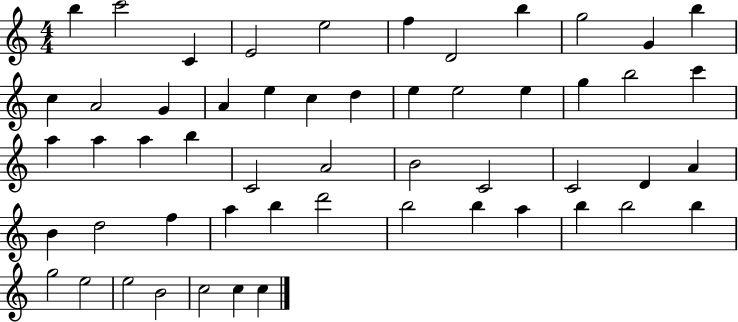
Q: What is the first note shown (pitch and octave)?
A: B5